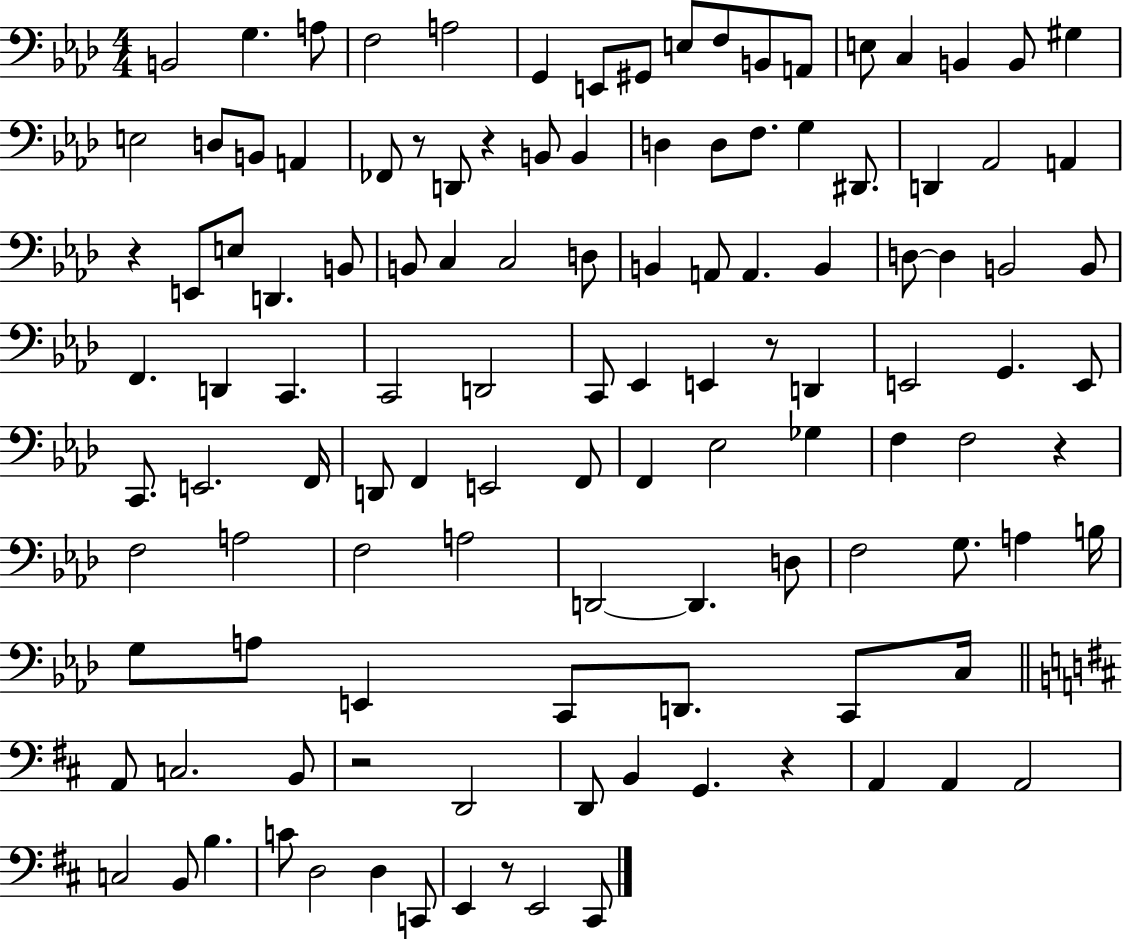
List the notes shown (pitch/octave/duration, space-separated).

B2/h G3/q. A3/e F3/h A3/h G2/q E2/e G#2/e E3/e F3/e B2/e A2/e E3/e C3/q B2/q B2/e G#3/q E3/h D3/e B2/e A2/q Fb2/e R/e D2/e R/q B2/e B2/q D3/q D3/e F3/e. G3/q D#2/e. D2/q Ab2/h A2/q R/q E2/e E3/e D2/q. B2/e B2/e C3/q C3/h D3/e B2/q A2/e A2/q. B2/q D3/e D3/q B2/h B2/e F2/q. D2/q C2/q. C2/h D2/h C2/e Eb2/q E2/q R/e D2/q E2/h G2/q. E2/e C2/e. E2/h. F2/s D2/e F2/q E2/h F2/e F2/q Eb3/h Gb3/q F3/q F3/h R/q F3/h A3/h F3/h A3/h D2/h D2/q. D3/e F3/h G3/e. A3/q B3/s G3/e A3/e E2/q C2/e D2/e. C2/e C3/s A2/e C3/h. B2/e R/h D2/h D2/e B2/q G2/q. R/q A2/q A2/q A2/h C3/h B2/e B3/q. C4/e D3/h D3/q C2/e E2/q R/e E2/h C#2/e